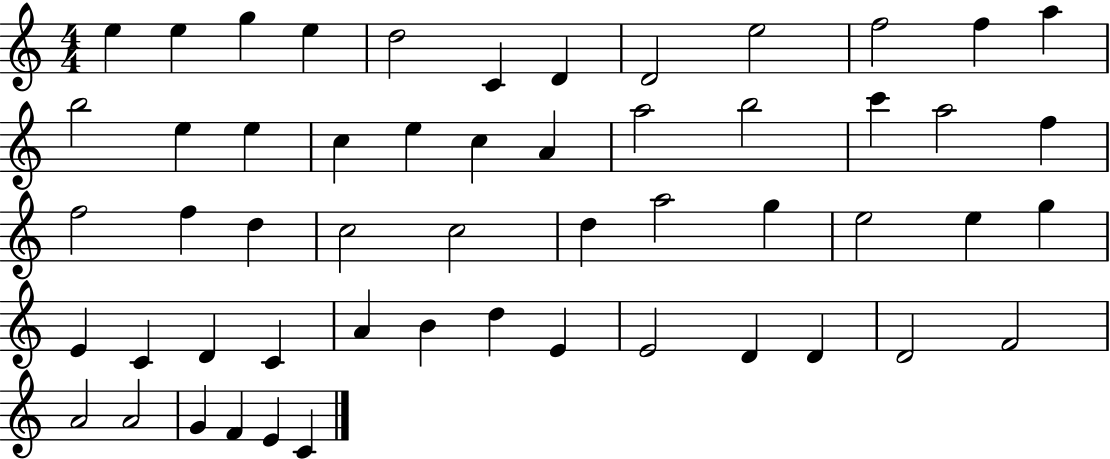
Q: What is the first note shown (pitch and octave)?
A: E5